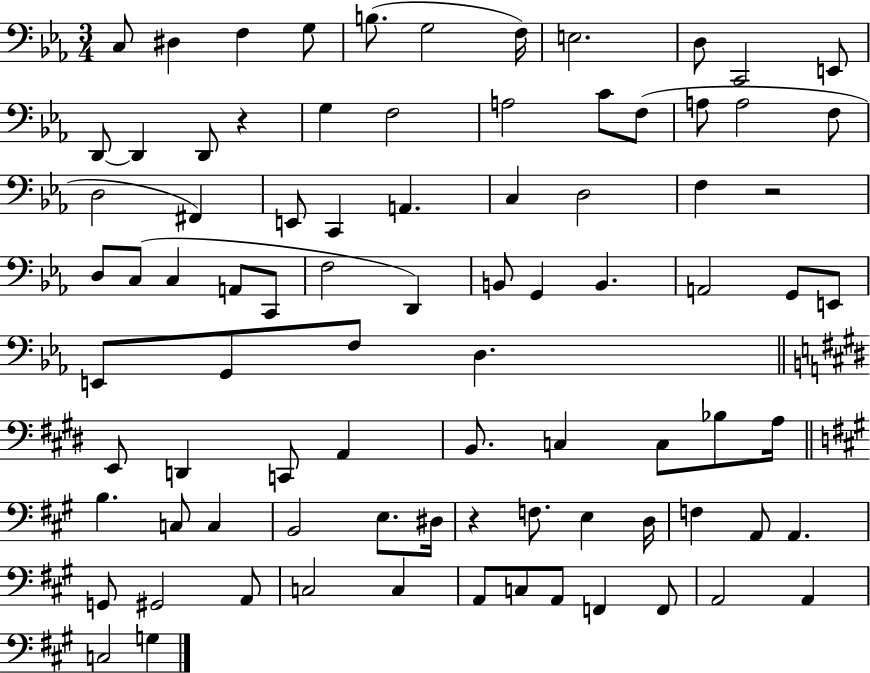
C3/e D#3/q F3/q G3/e B3/e. G3/h F3/s E3/h. D3/e C2/h E2/e D2/e D2/q D2/e R/q G3/q F3/h A3/h C4/e F3/e A3/e A3/h F3/e D3/h F#2/q E2/e C2/q A2/q. C3/q D3/h F3/q R/h D3/e C3/e C3/q A2/e C2/e F3/h D2/q B2/e G2/q B2/q. A2/h G2/e E2/e E2/e G2/e F3/e D3/q. E2/e D2/q C2/e A2/q B2/e. C3/q C3/e Bb3/e A3/s B3/q. C3/e C3/q B2/h E3/e. D#3/s R/q F3/e. E3/q D3/s F3/q A2/e A2/q. G2/e G#2/h A2/e C3/h C3/q A2/e C3/e A2/e F2/q F2/e A2/h A2/q C3/h G3/q